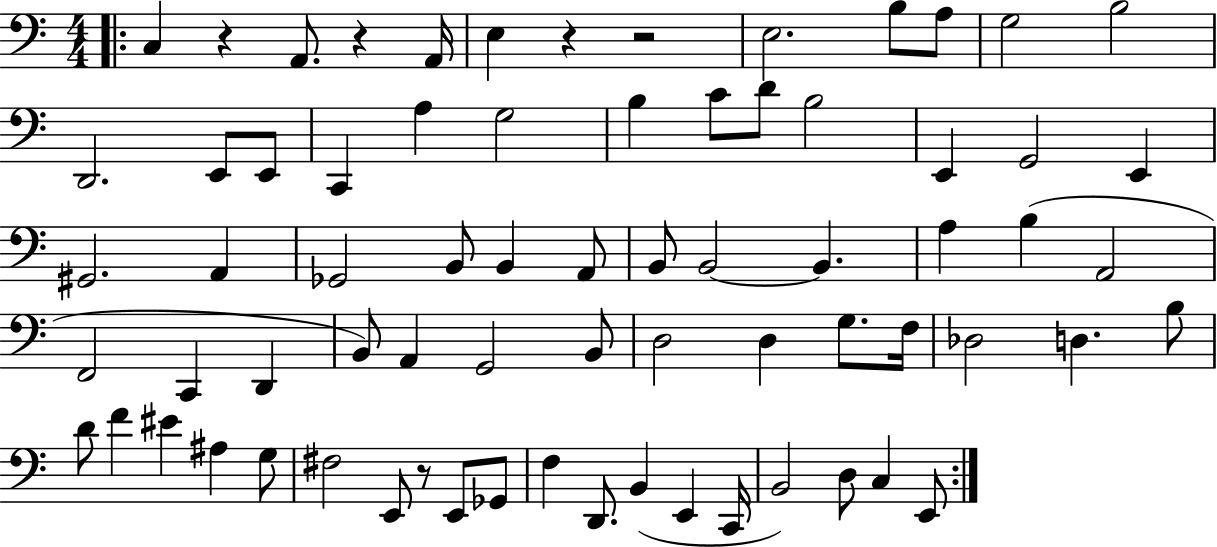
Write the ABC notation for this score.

X:1
T:
M:4/4
L:1/8
K:C clef=bass
|: C,2 z2 A,,3/2 z2 A,,/2 | E,2 z2 z4 | E,6 B, A, | G,4 B,4 |
D,,6 E,, E,, | C,,2 A,2 G,4 | B,2 C D B,4 | E,,2 G,,4 E,,2 |
^G,,6 A,,2 | _G,,4 B,, B,,2 A,, | B,, B,,4- B,,3 | A,2 (B,2 A,,4 |
F,,4 C,,2 D,,2 | B,,) A,,2 G,,4 B,, | D,4 D,2 G,3/2 F,/2 | _D,4 =D,3 B, |
D F2 ^E2 ^A,2 G, | ^F,4 E,, z E,, _G,, | F,2 D,,3/2 (B,,2 E,,2 C,,/2 | B,,4) D, C,2 E,, :|